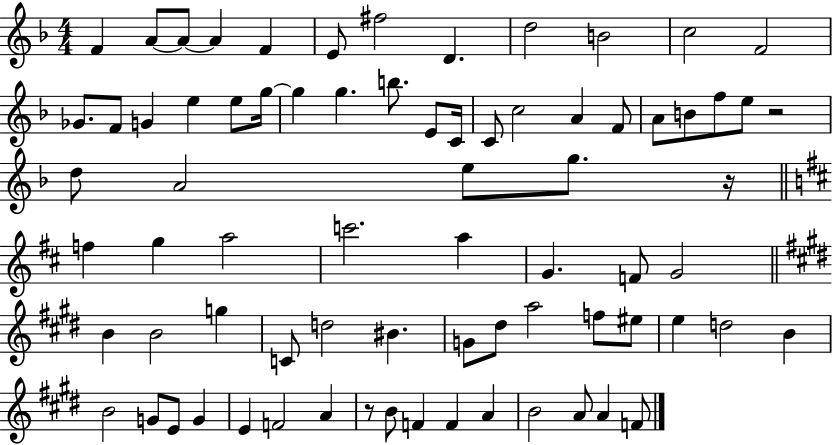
F4/q A4/e A4/e A4/q F4/q E4/e F#5/h D4/q. D5/h B4/h C5/h F4/h Gb4/e. F4/e G4/q E5/q E5/e G5/s G5/q G5/q. B5/e. E4/e C4/s C4/e C5/h A4/q F4/e A4/e B4/e F5/e E5/e R/h D5/e A4/h E5/e G5/e. R/s F5/q G5/q A5/h C6/h. A5/q G4/q. F4/e G4/h B4/q B4/h G5/q C4/e D5/h B#4/q. G4/e D#5/e A5/h F5/e E#5/e E5/q D5/h B4/q B4/h G4/e E4/e G4/q E4/q F4/h A4/q R/e B4/e F4/q F4/q A4/q B4/h A4/e A4/q F4/e